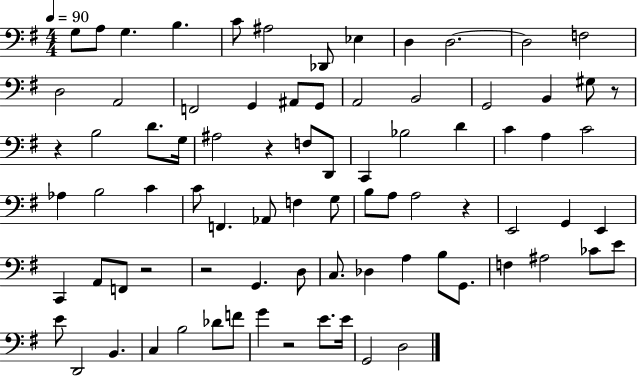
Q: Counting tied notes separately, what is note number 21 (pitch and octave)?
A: G2